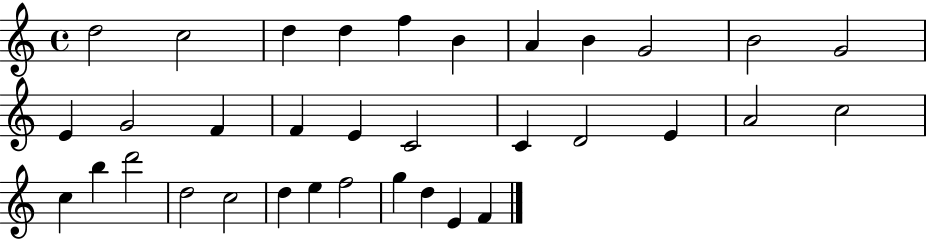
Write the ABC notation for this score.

X:1
T:
M:C
L:1/8
K:C
d4 c4 | d2 d2 f2 B2 | A2 B2 G4 | B4 G4 |
E2 G4 F2 | F2 E2 C4 | C2 D4 E2 | A4 c4 |
c2 b2 d'4 | d4 c4 | d2 e2 f4 | g2 d2 E2 F2 |]